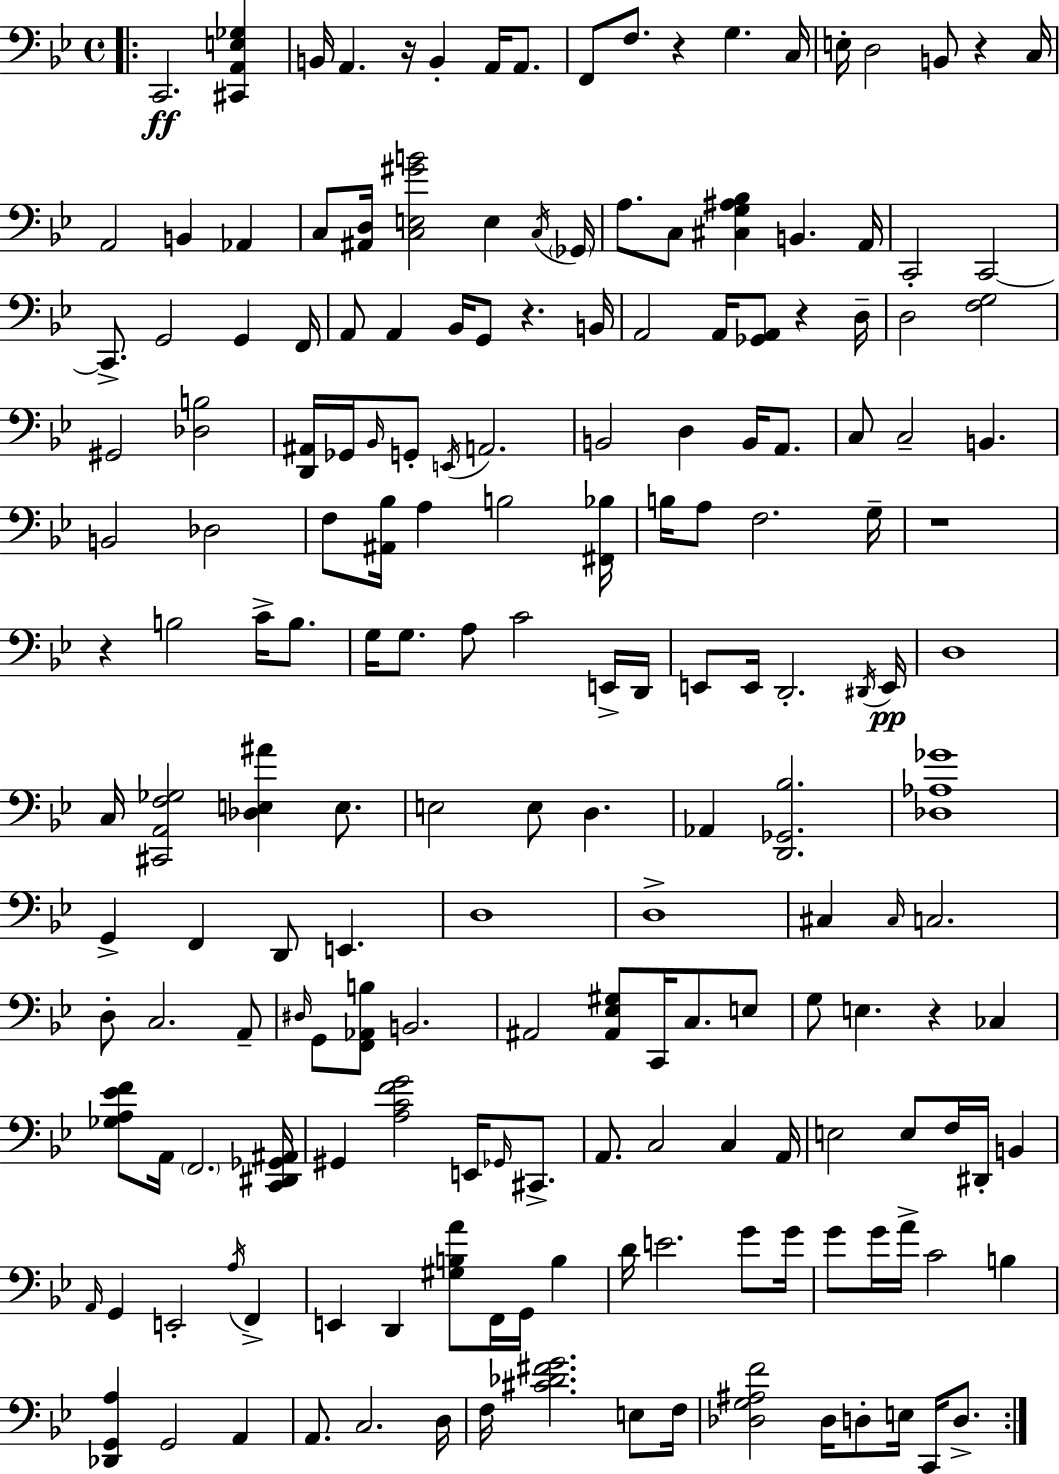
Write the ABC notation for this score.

X:1
T:
M:C
L:1/8
K:Bb clef=bass
|: !ff!C,,6 [^C,,A,,=E,_G,]2 | =B,,/2 A,,3 z/2 .=B,,2 A,,/2 A,,3/2 | F,, F,3/2 z2 G,3 C,/2 | .=E,/2 D,4 =B,, z2 C,/2 |
A,,4 =B,,2 _A,,2 | C, [^A,,D,]/2 [C,=E,^G=B]4 =E,2 {/C,/2} _G,,/2 | A,3/2 C, [^C,G,^A,B,]2 =B,,3 =A,,/2 | .C,,4 C,,4- |
!accent!C,,3/2 G,,4 G,,2 F,,/2 | A,, A,,2 B,,/2 G,, z3 =B,,/2 | A,,4 A,,/2 [_G,,A,,] z2 !tenuto!D,/2 | D,4 [F,G,]4 |
^G,,4 [_D,=B,]4 | [D,,^A,,]/2 _G,,/2 {B,,/2} .=G,, {/=E,,/2} =A,,6 | =B,,4 D,2 =B,,/2 A,,3/2 | C, !tenuto!C,4 =B,,3 |
=B,,4 _D,4 | F, [^A,,B,]/2 =A,2 =B,4 [^F,,_B,]/2 | =B,/2 A, F,6 !tenuto!G,/2 | z8 |
z2 =B,4 !accent!C/2 =B,3/2 | G,/2 G,3/2 A, C4 !accent!=E,,/2 D,,/2 | =E,, =E,,/2 .D,,6 {/^D,,/2} !pp!=E,,/2 | D,8 |
C,/2 [^C,,A,,F,_G,]4 [_D,=E,^A]2 =E,3/2 | =E,4 =E, D,3 | _A,,2 [D,,_G,,B,]6 | [_D,_A,_G]8 |
!accent!G,,2 F,,2 D,, =E,,3 | D,8 | !accent!D,8 | ^C,2 {^C,/2} =C,6 |
.D, C,6 !tenuto!A,, | {^D,/2} G,, [F,,_A,,=B,] =B,,6 | ^A,,4 [^A,,E,^G,] C,,/2 C,3/2 =E, | G, =E,3 z2 _C,2 |
[_G,A,EF] A,,/2 F,,6 [C,,^D,,_G,,^A,,]/2 | ^G,,2 [A,CF=G]4 =E,,/2 {_G,,/2} !accent!^C,,3/2 | A,,3/2 C,4 C,2 A,,/2 | =E,4 =E, F,/2 .^D,,/2 =B,,2 |
{A,,/2} G,,2 .=E,,4 {/A,/2} !accent!F,,2 | =E,,2 D,,2 [^G,=B,A] F,,/2 =G,,/2 =B,2 | D/2 =E6 G G/2 | G G/2 !accent!A/2 C4 =B,2 |
[_D,,G,,A,]2 G,,4 A,,2 | A,,3/2 C,6 D,/2 | F,/2 [^C_D^FG]6 =E, =F,/2 | [_D,G,^A,F]4 _D,/2 .=D, =E,/2 C,,/2 !accent!=D,3/2 :|